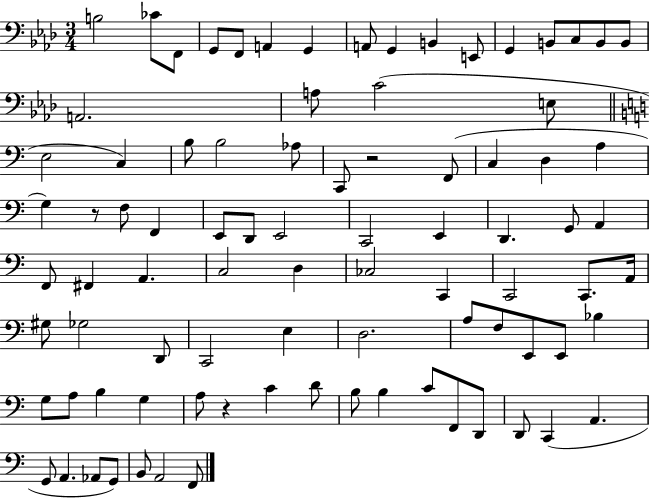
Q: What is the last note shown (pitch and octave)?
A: F2